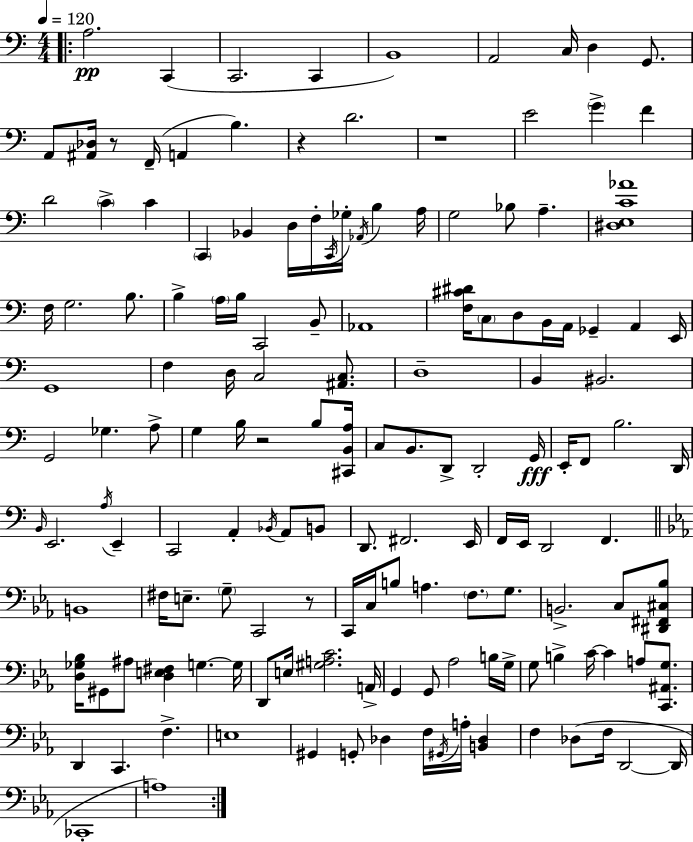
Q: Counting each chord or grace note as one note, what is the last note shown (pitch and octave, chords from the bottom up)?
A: A3